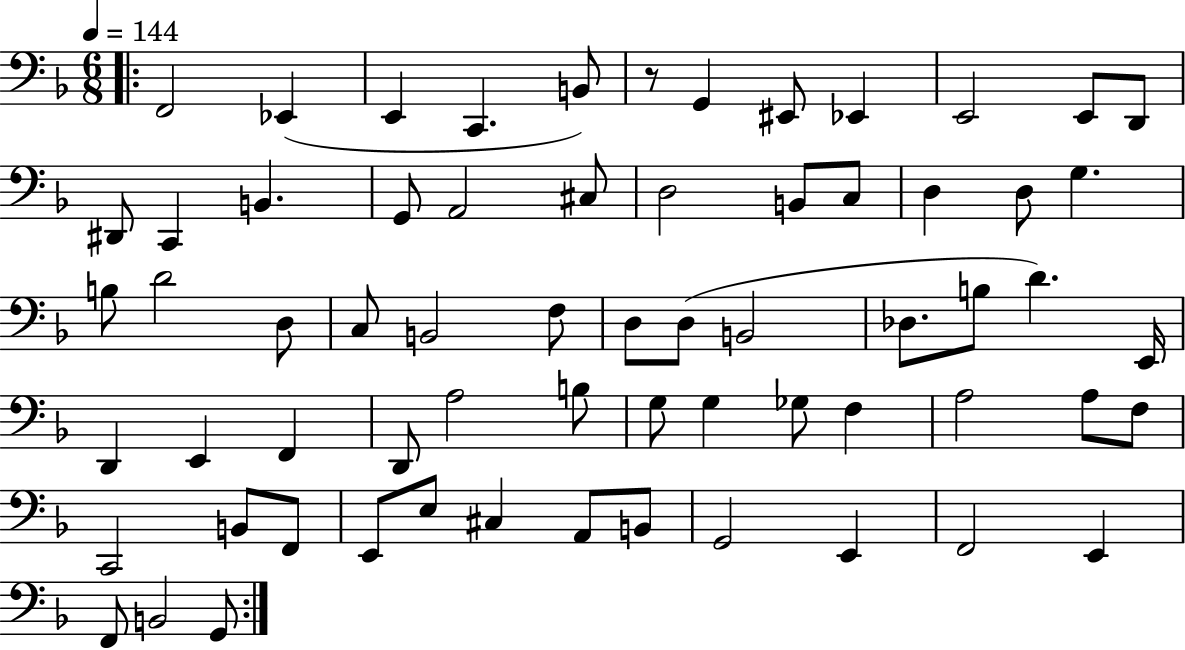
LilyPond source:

{
  \clef bass
  \numericTimeSignature
  \time 6/8
  \key f \major
  \tempo 4 = 144
  \repeat volta 2 { \bar ".|:" f,2 ees,4( | e,4 c,4. b,8) | r8 g,4 eis,8 ees,4 | e,2 e,8 d,8 | \break dis,8 c,4 b,4. | g,8 a,2 cis8 | d2 b,8 c8 | d4 d8 g4. | \break b8 d'2 d8 | c8 b,2 f8 | d8 d8( b,2 | des8. b8 d'4.) e,16 | \break d,4 e,4 f,4 | d,8 a2 b8 | g8 g4 ges8 f4 | a2 a8 f8 | \break c,2 b,8 f,8 | e,8 e8 cis4 a,8 b,8 | g,2 e,4 | f,2 e,4 | \break f,8 b,2 g,8 | }
}